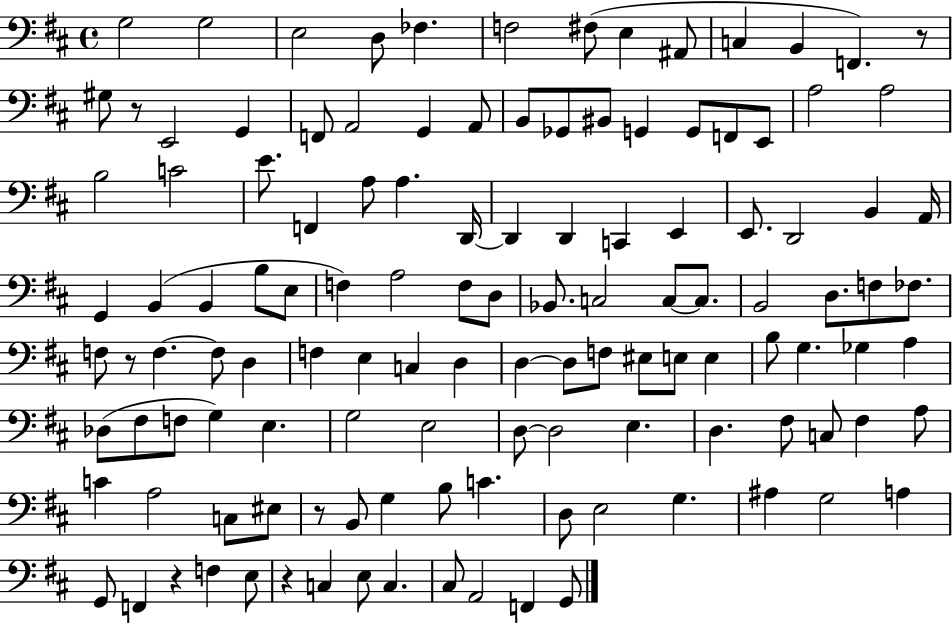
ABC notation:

X:1
T:
M:C
L:1/8
K:D clef=bass
G,4 G,4 | E,4 D, _F,3 | =F,4 (^F, E,2 ^A,, | =C,2 B,,2 =F,,3) z |
^G, z E,,4 =G,,2 | =F,, A,,4 G,,2 A,, | B,, _G,, ^B,, =G,,2 =G,, =F,, E,, | A,4 A,4 |
B,4 =C4 | E3/2 =F,,2 A, A,3 D,,/2- | D,,2 D,,2 =C,,2 E,,2 | E,,3/2 D,,4 B,,2 A,,/2 |
G,,2 (B,,2 B,,2 B, E, | =F,2) A,4 =F, D, | _B,,3/2 =C,4 =C,- =C,3/2 | B,,4 D,3/2 =F, _F,3/2 |
=F, z =F,3- =F, D,2 | =F,2 E,2 =C,2 D,2 | D,2- D, =F, ^E, =E, =E,2 | B, G,3 _G,2 A,2 |
(_D, F, =F, G,2) E,3 | G,4 E,4 | D,- D,4 E,3 | D,3 F, =C, F,2 A, |
=C2 A,4 =C, ^E, | z B,, G,2 B, =C3 | D, E,4 G,3 | ^A,2 G,4 =A,2 |
G,, =F,,2 z2 =F,2 E, | z2 =C,2 E, =C,3 | C, A,,4 =F,,2 G,, |]